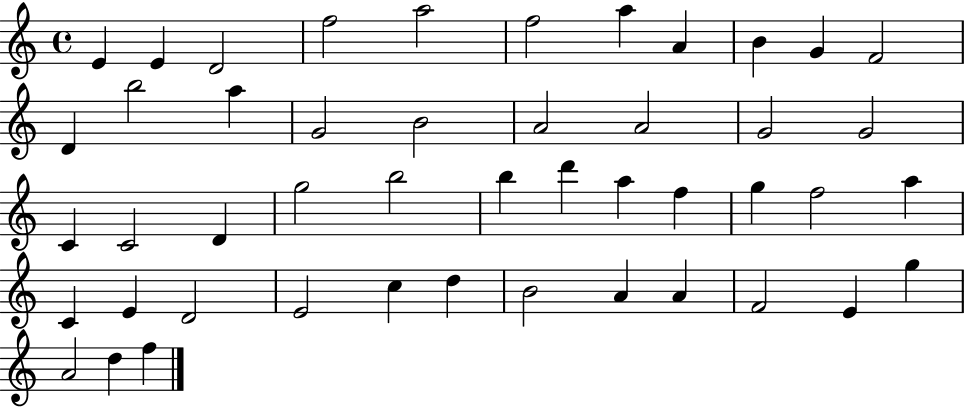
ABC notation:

X:1
T:
M:C
L:1/8
K:C
E2 E2 D4 | f4 a4 | f4 a2 A2 | B2 G2 F4 |
D2 b4 a2 | G4 B4 | A4 A4 | G4 G4 |
C2 C4 D2 | g4 b4 | b2 d'2 a2 f2 | g2 f4 a2 |
C2 E2 D4 | E4 c2 d2 | B4 A2 A2 | F4 E2 g2 |
A4 d2 f2 |]